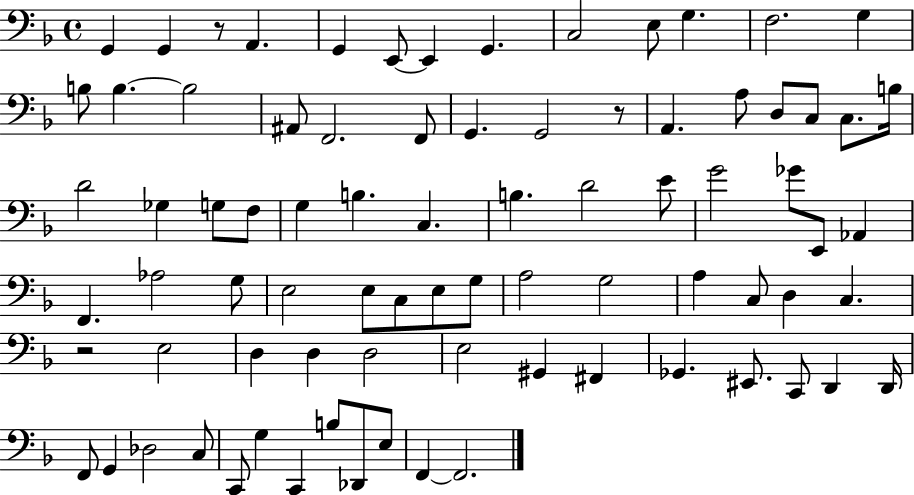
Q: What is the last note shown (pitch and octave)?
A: F2